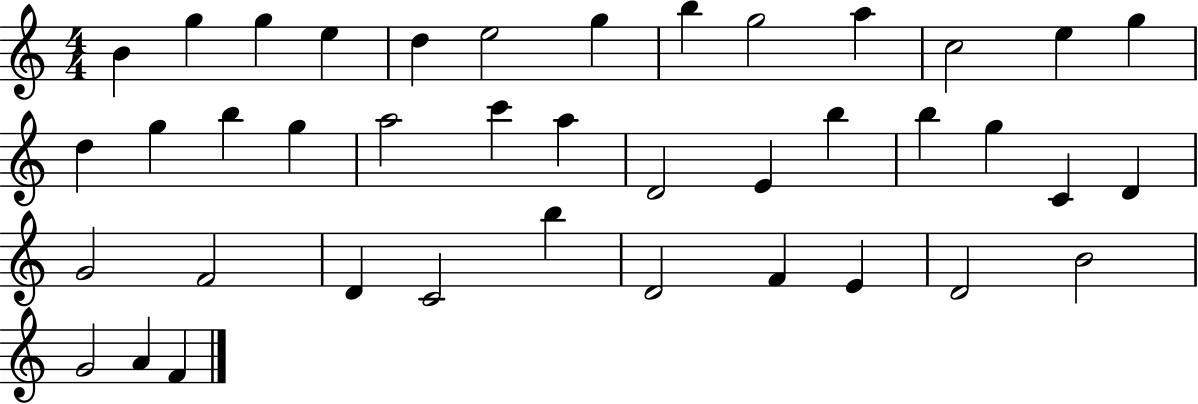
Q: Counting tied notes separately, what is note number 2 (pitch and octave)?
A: G5